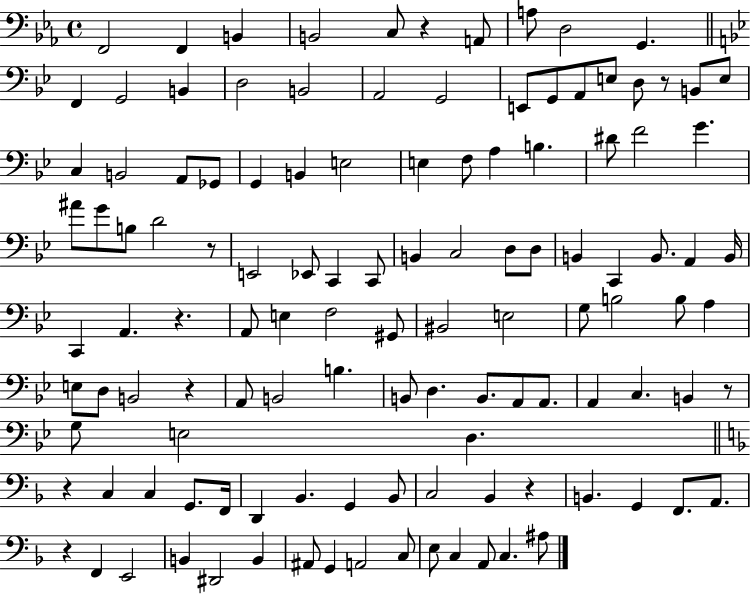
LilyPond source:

{
  \clef bass
  \time 4/4
  \defaultTimeSignature
  \key ees \major
  f,2 f,4 b,4 | b,2 c8 r4 a,8 | a8 d2 g,4. | \bar "||" \break \key bes \major f,4 g,2 b,4 | d2 b,2 | a,2 g,2 | e,8 g,8 a,8 e8 d8 r8 b,8 e8 | \break c4 b,2 a,8 ges,8 | g,4 b,4 e2 | e4 f8 a4 b4. | dis'8 f'2 g'4. | \break ais'8 g'8 b8 d'2 r8 | e,2 ees,8 c,4 c,8 | b,4 c2 d8 d8 | b,4 c,4 b,8. a,4 b,16 | \break c,4 a,4. r4. | a,8 e4 f2 gis,8 | bis,2 e2 | g8 b2 b8 a4 | \break e8 d8 b,2 r4 | a,8 b,2 b4. | b,8 d4. b,8. a,8 a,8. | a,4 c4. b,4 r8 | \break g8 e2 d4. | \bar "||" \break \key f \major r4 c4 c4 g,8. f,16 | d,4 bes,4. g,4 bes,8 | c2 bes,4 r4 | b,4. g,4 f,8. a,8. | \break r4 f,4 e,2 | b,4 dis,2 b,4 | ais,8 g,4 a,2 c8 | e8 c4 a,8 c4. ais8 | \break \bar "|."
}